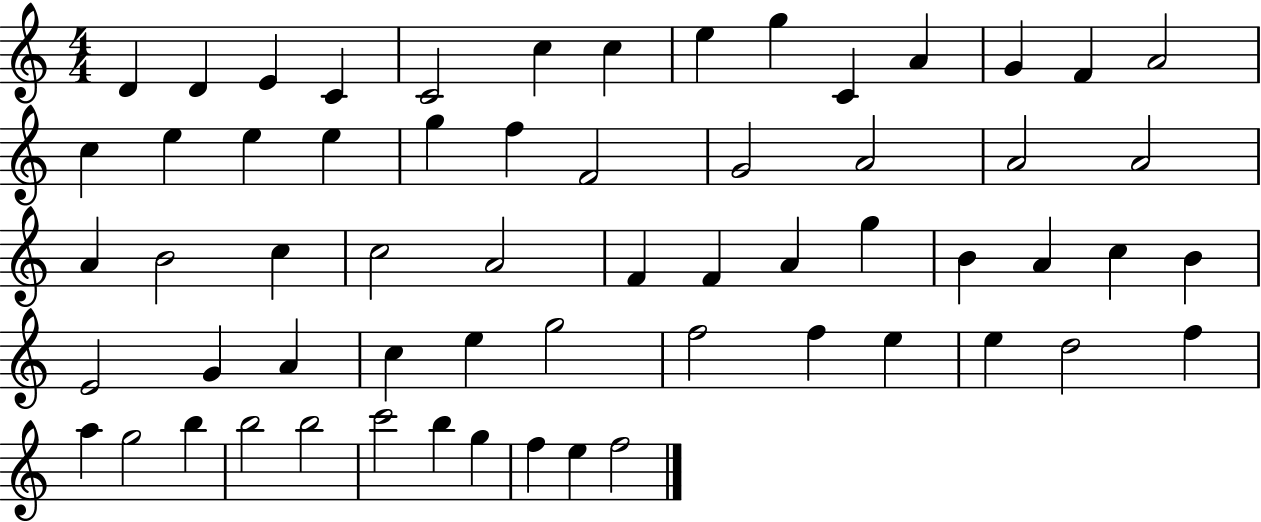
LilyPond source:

{
  \clef treble
  \numericTimeSignature
  \time 4/4
  \key c \major
  d'4 d'4 e'4 c'4 | c'2 c''4 c''4 | e''4 g''4 c'4 a'4 | g'4 f'4 a'2 | \break c''4 e''4 e''4 e''4 | g''4 f''4 f'2 | g'2 a'2 | a'2 a'2 | \break a'4 b'2 c''4 | c''2 a'2 | f'4 f'4 a'4 g''4 | b'4 a'4 c''4 b'4 | \break e'2 g'4 a'4 | c''4 e''4 g''2 | f''2 f''4 e''4 | e''4 d''2 f''4 | \break a''4 g''2 b''4 | b''2 b''2 | c'''2 b''4 g''4 | f''4 e''4 f''2 | \break \bar "|."
}